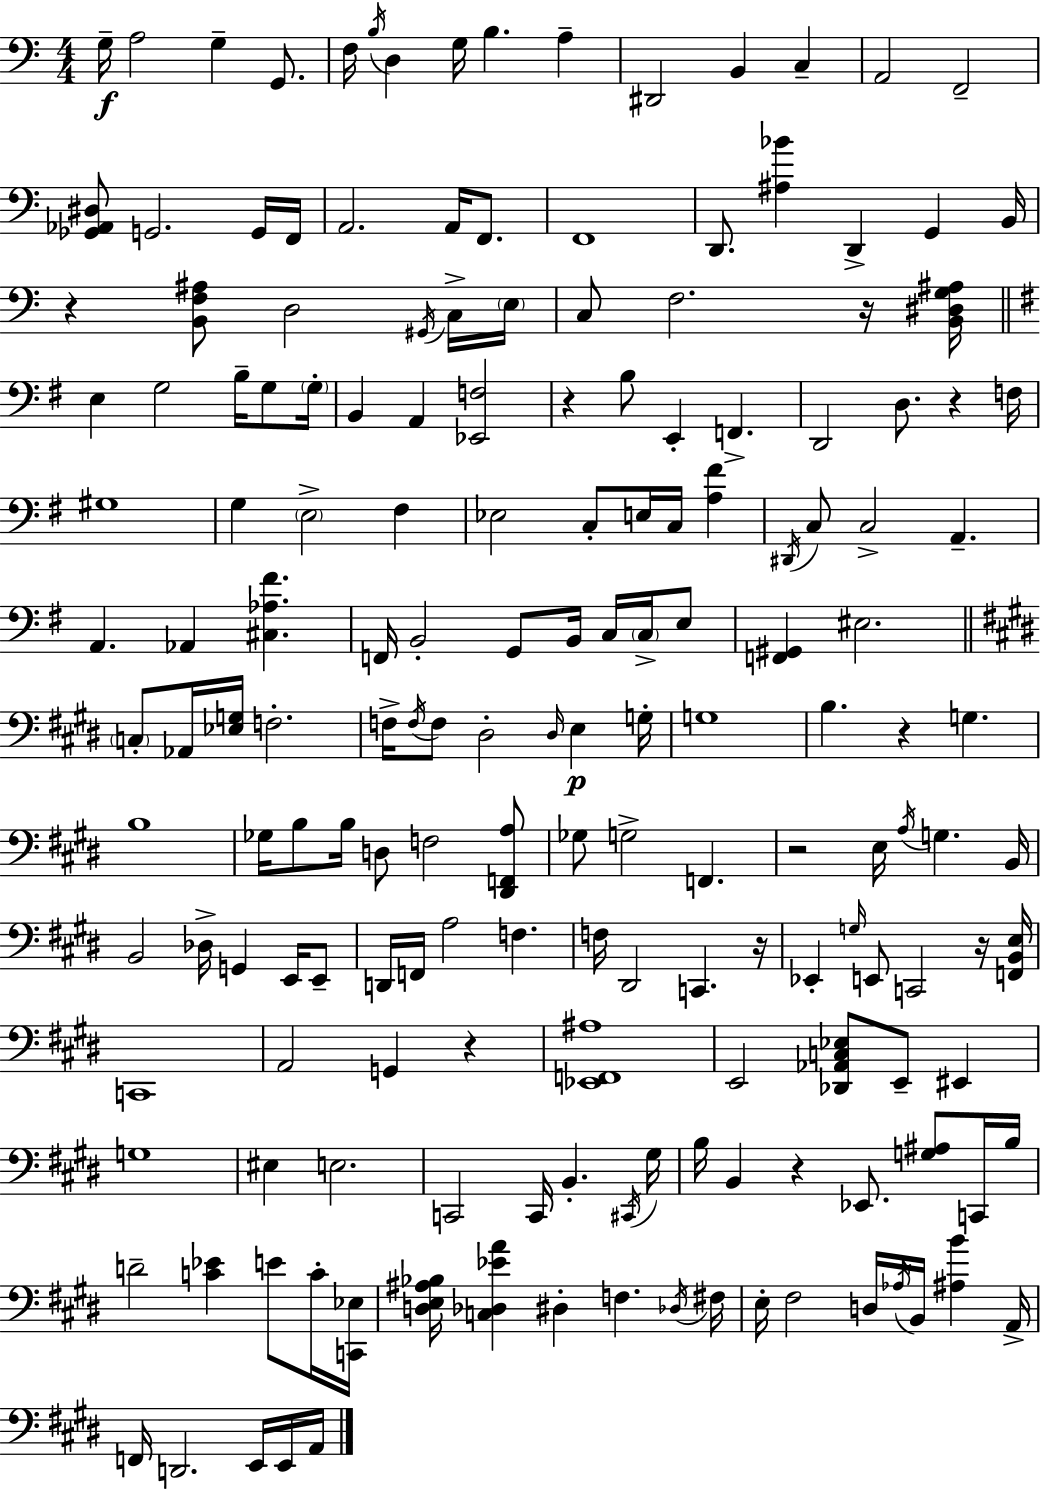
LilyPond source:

{
  \clef bass
  \numericTimeSignature
  \time 4/4
  \key c \major
  g16--\f a2 g4-- g,8. | f16 \acciaccatura { b16 } d4 g16 b4. a4-- | dis,2 b,4 c4-- | a,2 f,2-- | \break <ges, aes, dis>8 g,2. g,16 f,16 | a,2. a,16 f,8. | f,1 | d,8. <ais bes'>4 d,4-> g,4 b,16 | \break r4 <b, f ais>8 d2 \acciaccatura { gis,16 } c16-> \parenthesize e16 | c8 f2. r16 <b, dis g ais>16 | \bar "||" \break \key g \major e4 g2 b16-- g8 \parenthesize g16-. | b,4 a,4 <ees, f>2 | r4 b8 e,4-. f,4.-> | d,2 d8. r4 f16 | \break gis1 | g4 \parenthesize e2-> fis4 | ees2 c8-. e16 c16 <a fis'>4 | \acciaccatura { dis,16 } c8 c2-> a,4.-- | \break a,4. aes,4 <cis aes fis'>4. | f,16 b,2-. g,8 b,16 c16 \parenthesize c16-> e8 | <f, gis,>4 eis2. | \bar "||" \break \key e \major \parenthesize c8-. aes,16 <ees g>16 f2.-. | f16-> \acciaccatura { f16 } f8 dis2-. \grace { dis16 }\p e4 g16-. | g1 | b4. r4 g4. | \break b1 | ges16 b8 b16 d8 f2 <dis, f, a>8 | ges8 g2-> f,4. | r2 e16 \acciaccatura { a16 } g4. b,16 | \break b,2 des16-> g,4 e,16 e,8-- | d,16 f,16 a2 f4. | f16 dis,2 c,4. r16 | ees,4-. \grace { g16 } e,8 c,2 r16 <f, b, e>16 | \break c,1 | a,2 g,4 r4 | <ees, f, ais>1 | e,2 <des, aes, c ees>8 e,8-- eis,4 | \break g1 | eis4 e2. | c,2 c,16 b,4.-. \acciaccatura { cis,16 } gis16 | b16 b,4 r4 ees,8. <g ais>8 c,16 b16 | \break d'2-- <c' ees'>4 e'8 c'16-. <c, ees>16 | <d e ais bes>16 <c des ees' a'>4 dis4-. f4. \acciaccatura { des16 } fis16 | e16-. fis2 d16 \acciaccatura { aes16 } b,16 <ais b'>4 a,16-> | f,16 d,2. e,16 e,16 a,16 | \break \bar "|."
}